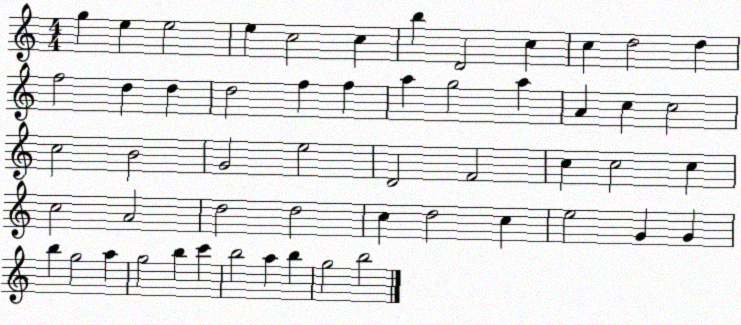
X:1
T:
M:4/4
L:1/8
K:C
g2 e2 e4 | e2 c4 c2 | b2 D4 c2 | c2 d4 d2 |
f4 d2 d2 | d4 f2 f2 | a2 g4 a2 | A2 c2 c4 |
c4 B4 | G4 e4 | D4 F4 | c2 c4 c2 |
c4 A4 | d4 d4 | c2 d4 c2 | e4 G2 G2 |
b2 g4 a2 | g4 b2 c'2 | b4 a2 b2 | g4 b4 |]